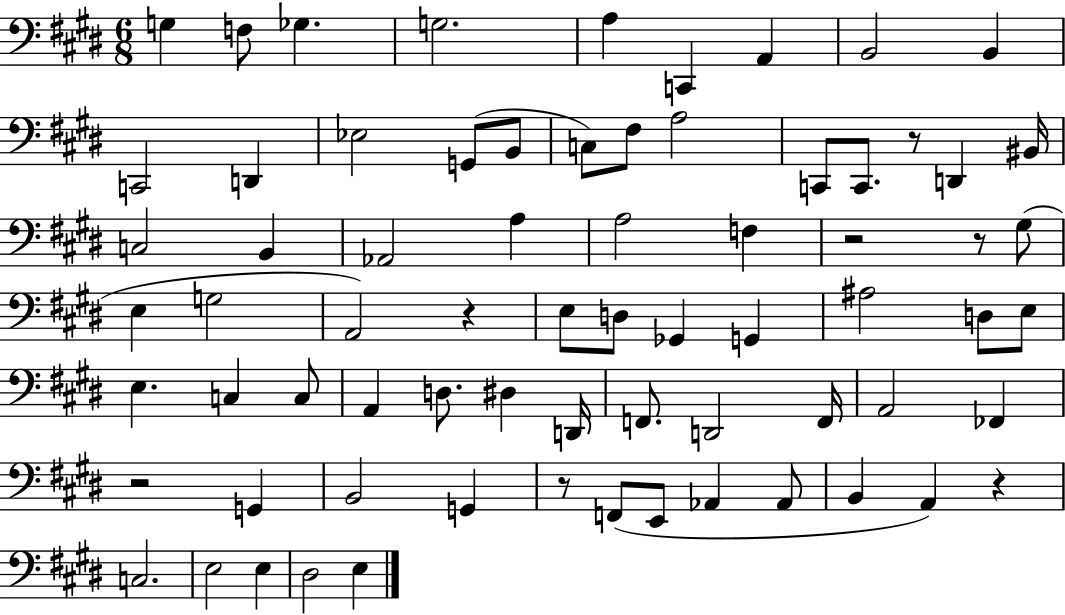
X:1
T:
M:6/8
L:1/8
K:E clef=bass
=G,2 =F, _G,3 | =G,6 | A,2 =C,,2 A,,2 | B,,4 B,,2 |
=C,,4 =D,,2 | _E,4 (=G,, B,, | =C,) F, A,4 | =C,, =C,,3/2 z =D,,2 ^B,,/2 |
=C,4 B,,2 | _A,,4 =A,2 | A,4 =F,2 | z4 z (G, |
E,2 =G,4 | A,,4) z2 | E, =D, _G,,2 =G,,2 | ^A,4 =D, E, |
E,3 =C,2 =C, | A,,2 =D,3/2 ^D,2 =D,,/2 | =F,,3/2 =D,,4 =F,,/2 | A,,4 _F,,2 |
z4 =G,,2 | B,,4 =G,,2 | z (=F,, E,, _A,,2 _A,, | B,,2 A,,2) z2 |
=C,6 | E,4 E,2 | D,4 E,2 |]